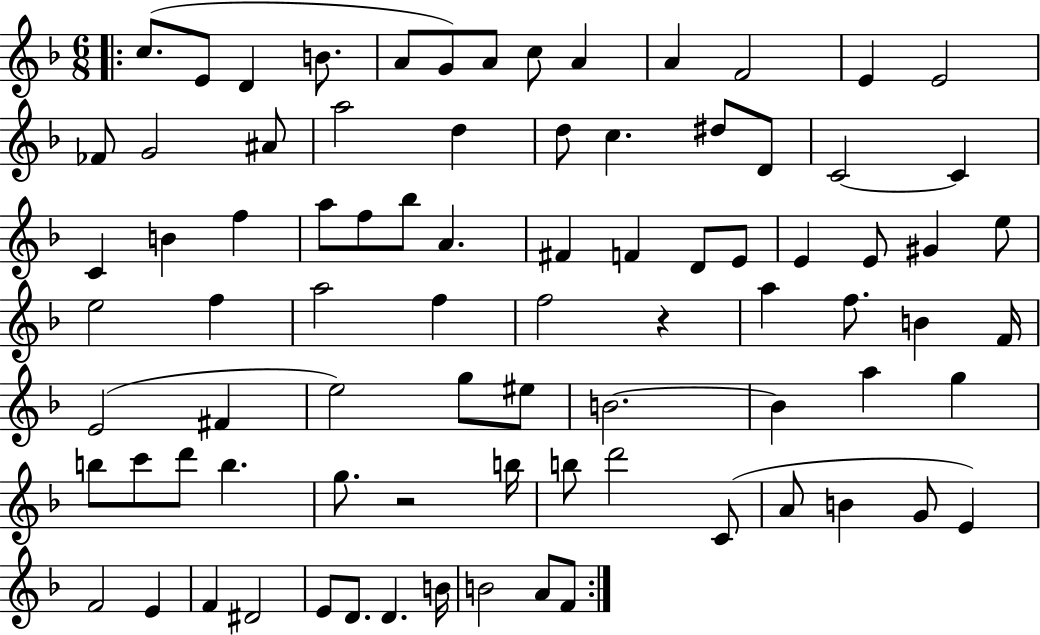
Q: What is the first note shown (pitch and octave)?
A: C5